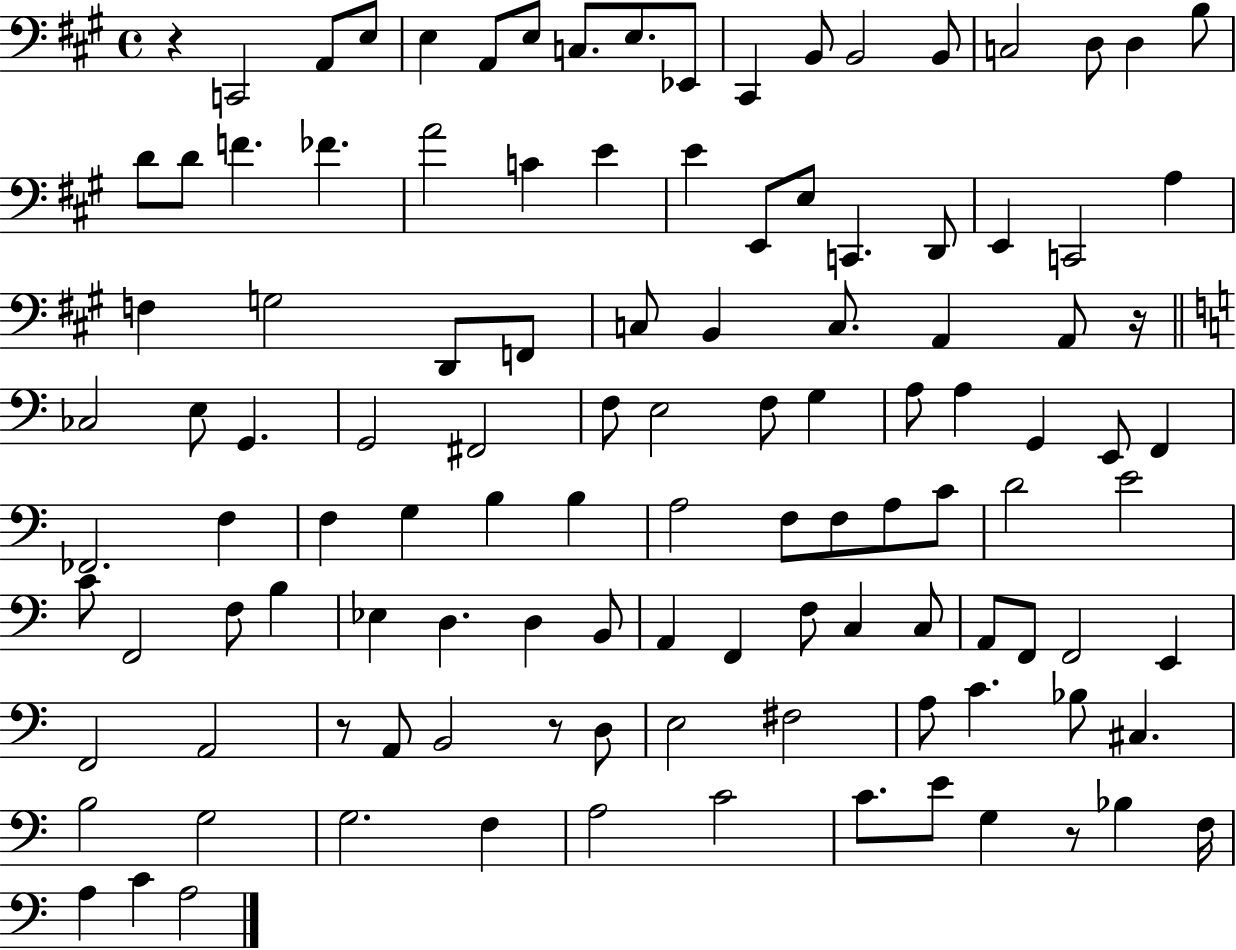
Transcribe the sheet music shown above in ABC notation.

X:1
T:
M:C
L:1/8
K:A clef=bass
z2 =C,,4 A,, E, | E,2 A,, E, =C,3/2 E,3/2 _E,, | C,,2 B,, B,,4 B,, | =C,4 D, D,2 B, |
D D =F3 _F3 | A4 =C2 E2 | E2 E,, E, =C,,3 D,, | E,,2 =C,,4 A,2 |
=F,2 =G,4 D,, =F,, | =C, B,,2 =C,3/2 A,,2 A,, z/2 ||
K:Am clef=bass
_C,4 E, G,,3 | G,,4 ^F,,4 | F, E,4 F, G,2 | A, A,2 G,,2 E,, F,,2 |
_F,,6 =F,2 | F,2 G,2 B,2 B,2 | A,4 F, F, A, C | D4 E4 |
C F,,4 F, B,2 | _E,2 D,3 D,2 B,, | A,,2 F,,2 F, C,2 C, | A,, F,, F,,4 E,,2 |
F,,4 A,,4 | z A,, B,,4 z D, | E,4 ^F,4 | A, C3 _B, ^C,3 |
B,4 G,4 | G,6 F,2 | A,4 C4 | C3/2 E G,2 z _B,2 F,/2 |
A,2 C2 A,4 |]